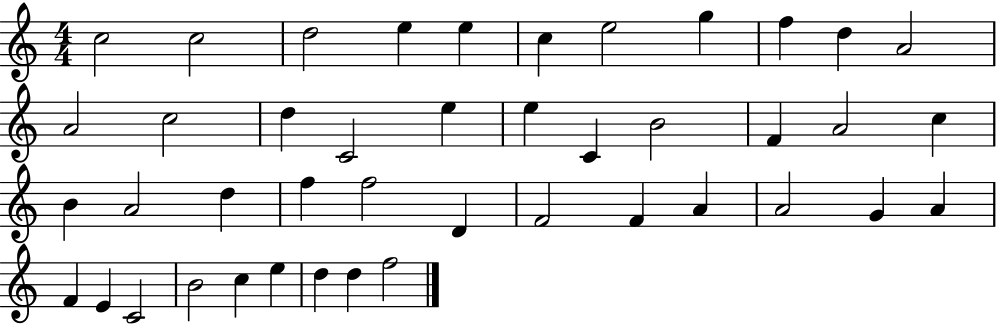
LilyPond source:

{
  \clef treble
  \numericTimeSignature
  \time 4/4
  \key c \major
  c''2 c''2 | d''2 e''4 e''4 | c''4 e''2 g''4 | f''4 d''4 a'2 | \break a'2 c''2 | d''4 c'2 e''4 | e''4 c'4 b'2 | f'4 a'2 c''4 | \break b'4 a'2 d''4 | f''4 f''2 d'4 | f'2 f'4 a'4 | a'2 g'4 a'4 | \break f'4 e'4 c'2 | b'2 c''4 e''4 | d''4 d''4 f''2 | \bar "|."
}